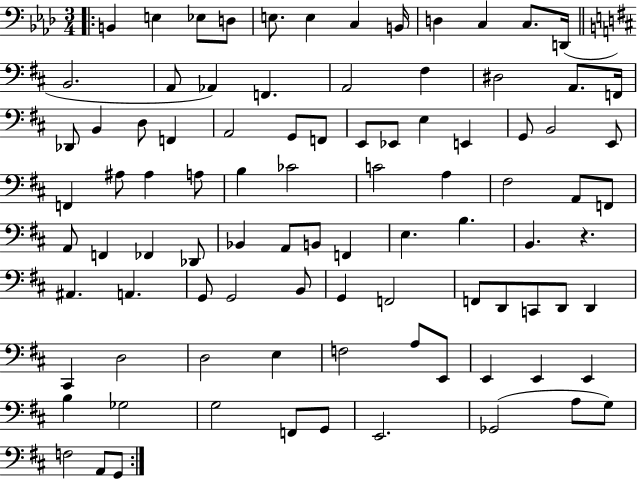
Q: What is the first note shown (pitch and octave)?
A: B2